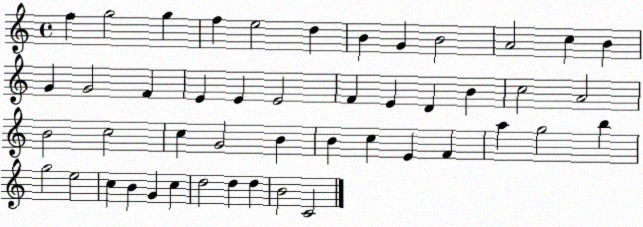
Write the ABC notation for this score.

X:1
T:
M:C
L:1/8
K:C
f2 g4 g2 | f2 e4 d2 | B2 G2 B4 | A4 c2 B2 |
G2 G4 F2 | E2 E2 E4 | F2 E2 D2 B2 | c4 A4 |
B4 c4 | c2 G4 B2 | B2 c2 E2 F2 | a2 g4 b2 |
g4 e4 | c2 B2 G2 c2 | d4 d2 d2 | B4 C4 |]